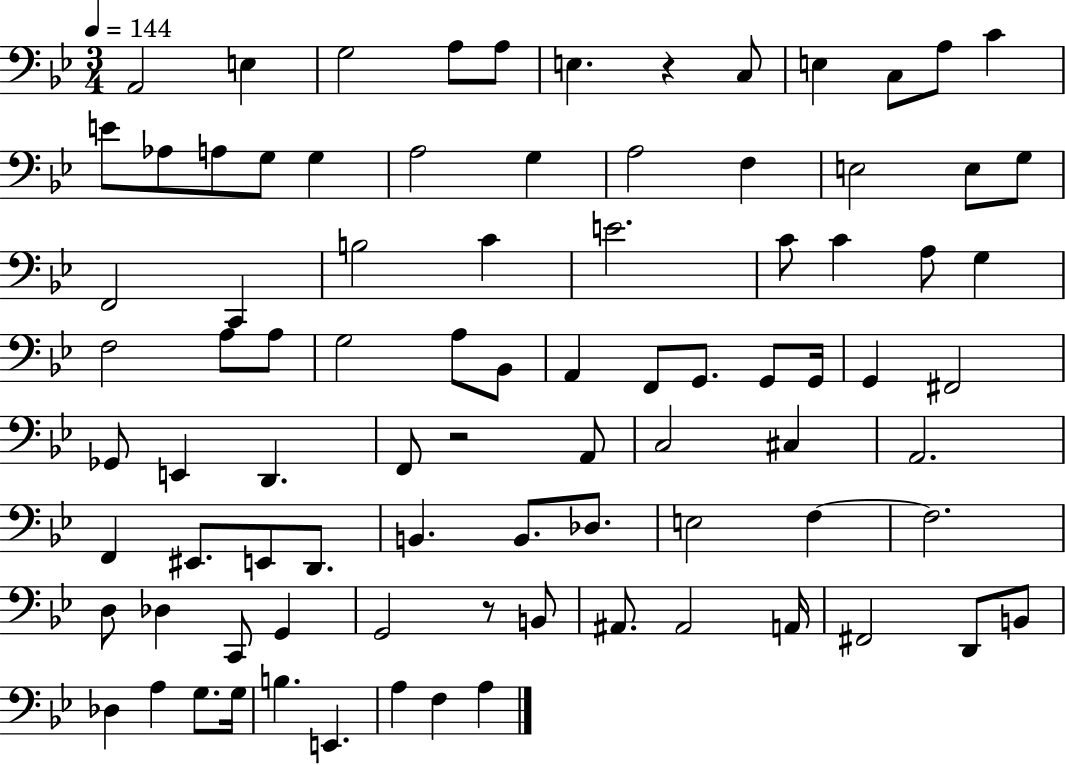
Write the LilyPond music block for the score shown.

{
  \clef bass
  \numericTimeSignature
  \time 3/4
  \key bes \major
  \tempo 4 = 144
  a,2 e4 | g2 a8 a8 | e4. r4 c8 | e4 c8 a8 c'4 | \break e'8 aes8 a8 g8 g4 | a2 g4 | a2 f4 | e2 e8 g8 | \break f,2 c,4 | b2 c'4 | e'2. | c'8 c'4 a8 g4 | \break f2 a8 a8 | g2 a8 bes,8 | a,4 f,8 g,8. g,8 g,16 | g,4 fis,2 | \break ges,8 e,4 d,4. | f,8 r2 a,8 | c2 cis4 | a,2. | \break f,4 eis,8. e,8 d,8. | b,4. b,8. des8. | e2 f4~ | f2. | \break d8 des4 c,8 g,4 | g,2 r8 b,8 | ais,8. ais,2 a,16 | fis,2 d,8 b,8 | \break des4 a4 g8. g16 | b4. e,4. | a4 f4 a4 | \bar "|."
}